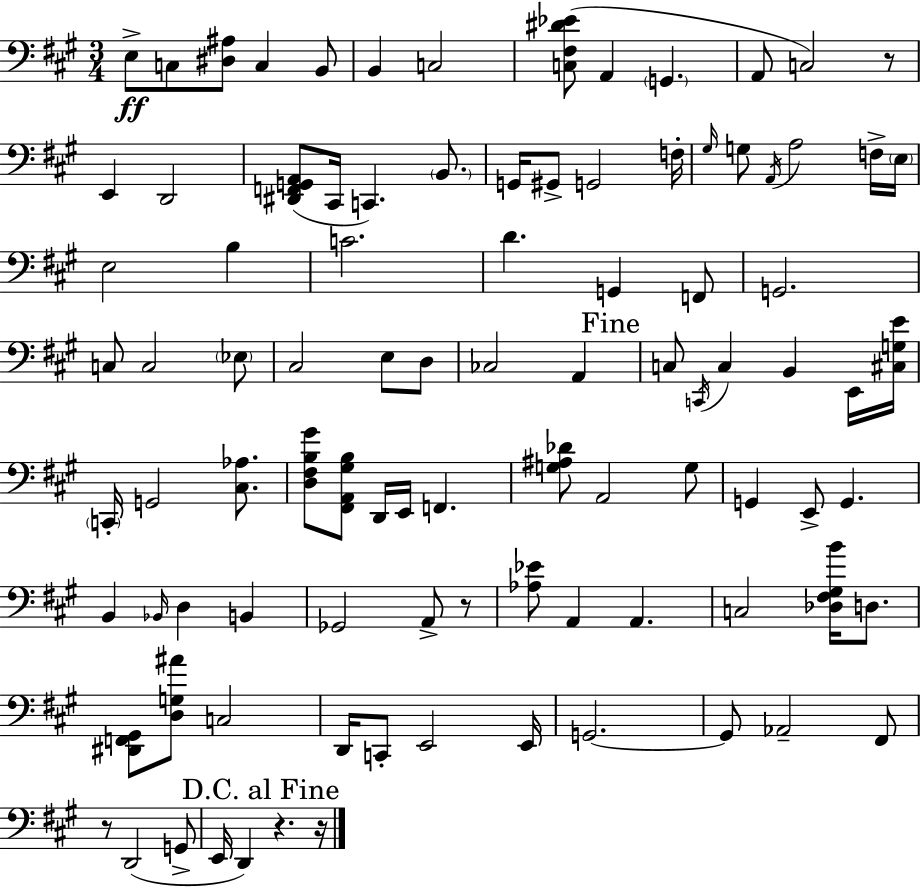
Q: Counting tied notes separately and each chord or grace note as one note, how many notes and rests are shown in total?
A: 95